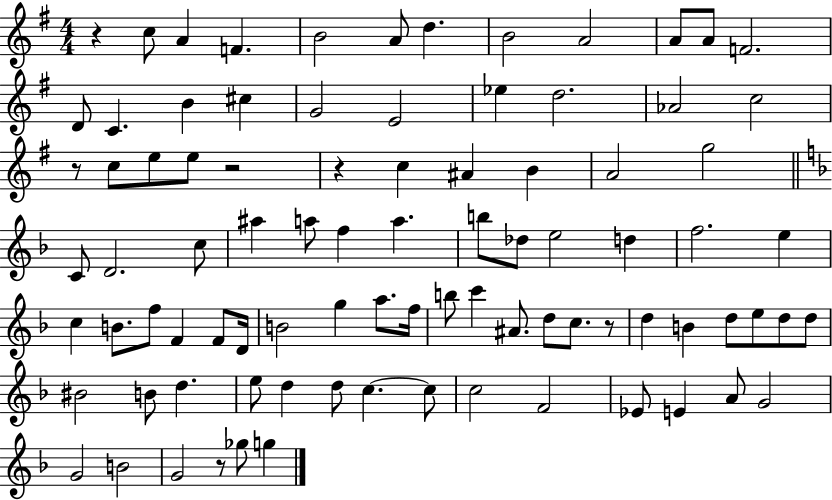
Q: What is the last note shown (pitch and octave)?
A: G5